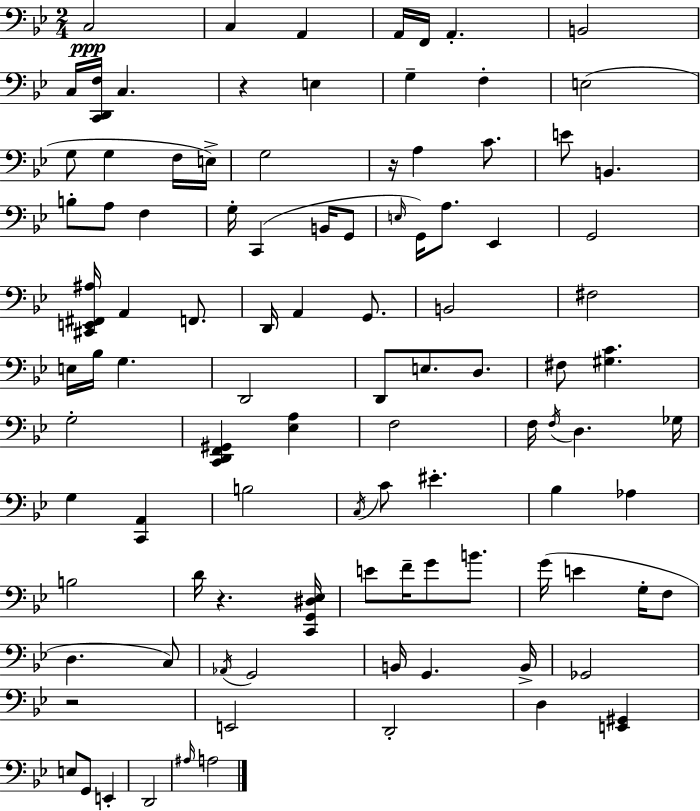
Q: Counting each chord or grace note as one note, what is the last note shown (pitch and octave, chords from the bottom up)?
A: A3